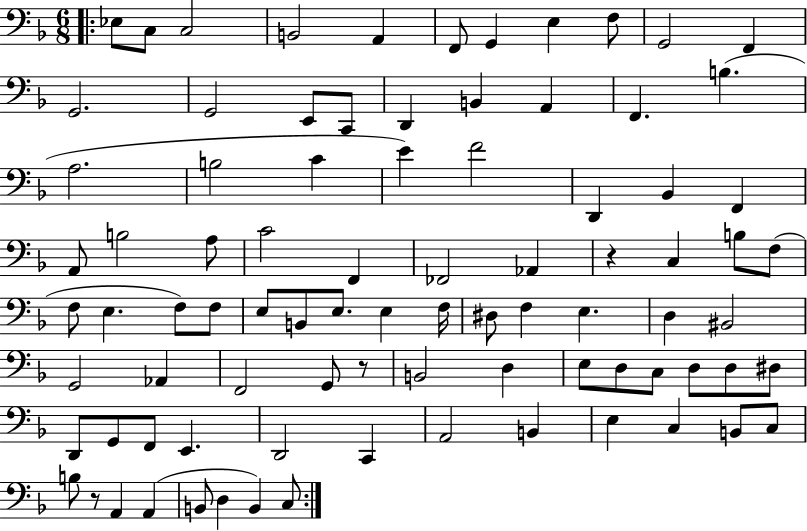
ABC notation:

X:1
T:
M:6/8
L:1/8
K:F clef=bass
|: _E, C, C,4 | =B,,4 A,,2 | F,, G,,2 E,2 F, | G,,4 F,,2 |
G,,6 | G,,4 E,, C,, | D,,2 =B,,2 A,,2 | F,,3 (=B,3 |
A,6 | =B,4 C2 | E2) F4 | D,,2 B,,2 F,,2 |
A,, =B,4 A, | C4 F,,2 | _F,,4 _A,,2 | z2 C,2 =B, (F, |
F, E,3 F,) F, | E, =B,, E,3/2 E,2 F,/2 | ^D, F,2 E,3 | D,2 ^B,,4 |
G,,4 _A,,2 | F,,4 G,, z | =B,,4 D,2 | E, D, C, D, D, ^D, |
D,, G,, F,, E,,3 | D,,4 C,,2 | A,,4 =B,,2 | E,2 C,2 =B,, C, |
=B, z A,,2 (A,,2 | =B,, D,2 =B,,2) C, :|